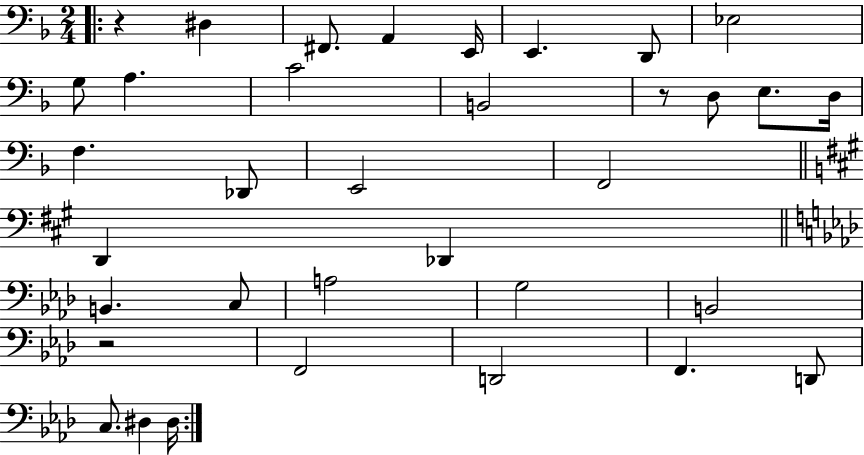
X:1
T:
M:2/4
L:1/8
K:F clef=bass
|: z2 ^D,2 | ^F,,3/2 A,,2 E,,/2 | E,,3 D,, | _E,4 |
G, A,3 | C4 | =B,,4 | z D, E,3/2 D,/2 |
F,3 _D,, | E,,4 | F,,4 ||
K:A clef=bass
D,,2 _D,,2 ||
K:Ab clef=bass
=B,,3 C, | =A,4 | G,4 | =B,,4 |
z4 | F,,4 | =D,,4 | F,,3 =D,, |
C,3/2 ^D,2 ^D,/2 :|